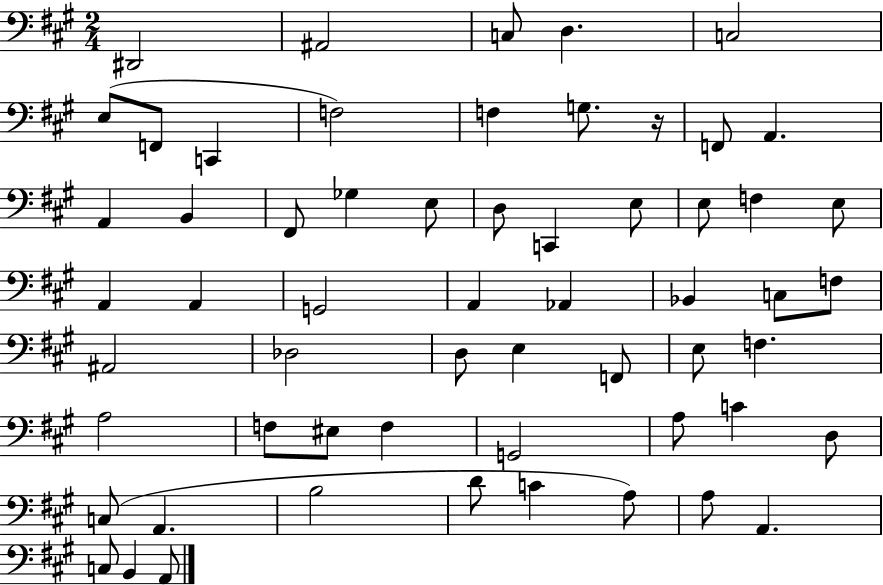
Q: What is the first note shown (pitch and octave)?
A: D#2